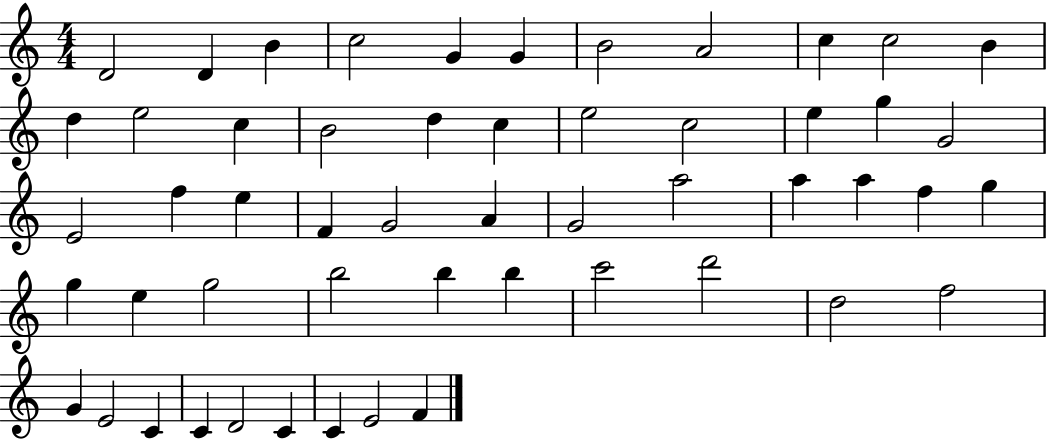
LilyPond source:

{
  \clef treble
  \numericTimeSignature
  \time 4/4
  \key c \major
  d'2 d'4 b'4 | c''2 g'4 g'4 | b'2 a'2 | c''4 c''2 b'4 | \break d''4 e''2 c''4 | b'2 d''4 c''4 | e''2 c''2 | e''4 g''4 g'2 | \break e'2 f''4 e''4 | f'4 g'2 a'4 | g'2 a''2 | a''4 a''4 f''4 g''4 | \break g''4 e''4 g''2 | b''2 b''4 b''4 | c'''2 d'''2 | d''2 f''2 | \break g'4 e'2 c'4 | c'4 d'2 c'4 | c'4 e'2 f'4 | \bar "|."
}